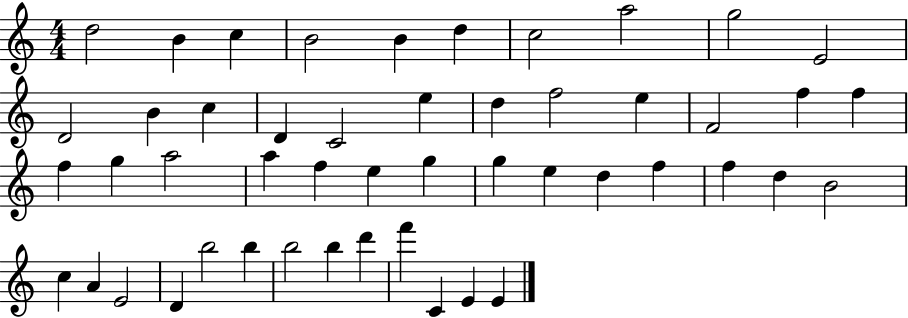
X:1
T:
M:4/4
L:1/8
K:C
d4 B2 c2 | B4 B2 d2 | c4 a4 | g4 E4 |
D4 B2 c2 | D2 C4 e2 | d2 f4 e2 | F4 f2 f2 |
f2 g2 a4 | a2 f2 e2 g2 | g2 e2 d2 f2 | f2 d2 B4 |
c2 A2 E4 | D2 b4 b2 | b4 b2 d'2 | f'2 C2 E2 E2 |]